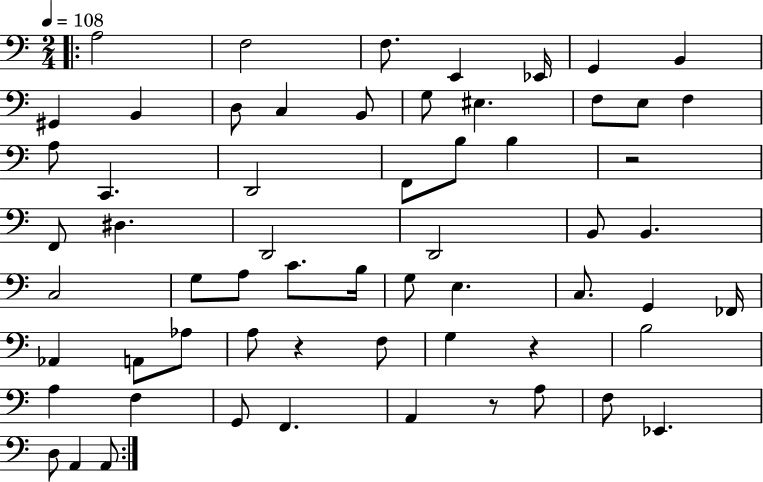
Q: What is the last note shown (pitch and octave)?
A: A2